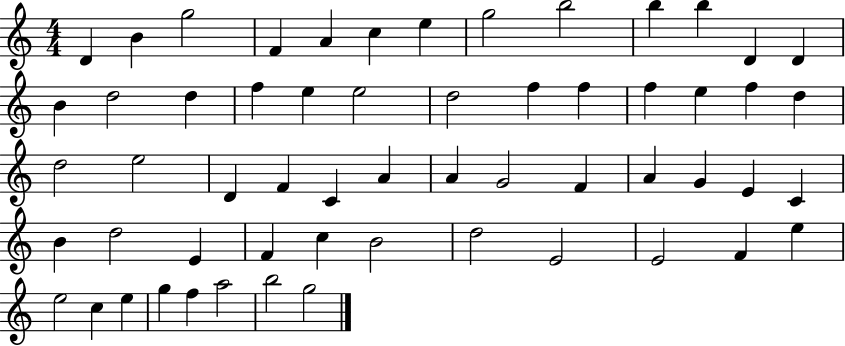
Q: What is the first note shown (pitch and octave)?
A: D4